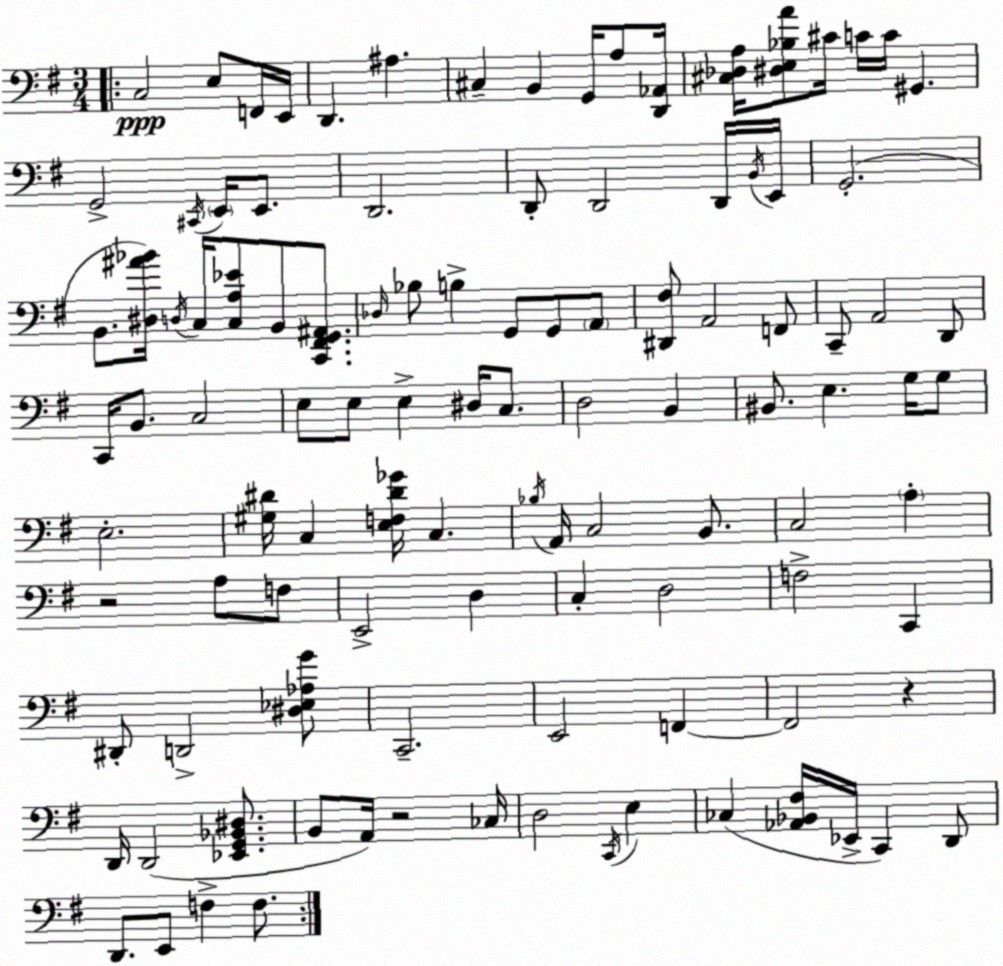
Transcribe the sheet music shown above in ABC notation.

X:1
T:
M:3/4
L:1/8
K:G clef=bass
|: !ppp!C,4 E, =F,,/2 E,,/2 | D,,3 ^A,3 | !tenuto!^C,2 B,,2 G,,/2 A, [D,,_A,,]/2 | [^C,_D,A,]/2 [^D,E,_B,A] ^C/2 =C/2 =C/2 ^G,,3 |
!accent!G,,4 {/^C,,/2} E,,/2 E,,3/2 | D,,6 | .D,, D,,4 D,,/2 {/B,,/2} E,,/2 | (.G,,6 |
B,,3/2 [^D,^A_B]/2) {/=D,/2} C,/2 [C,=A,_E] =B,, [C,,F,,G,,^A,,]3/2 | {_D,/2} _B, !accent!=B,2 G,, G,, A,, | [^D,,F,] A,,4 =F,, | !tenuto!C,, A,,4 D,, |
C,,/2 B,,3/2 C,4 | E, E, !accent!E,2 ^D,/2 C,3/2 | D,4 B,,2 | ^B,,3/2 E,3 G,/2 G, |
.E,6 | [^G,^D]/2 C,2 [E,=F,^D_G]/2 C,3 | {/_B,/2} A,,/2 C,4 =B,,3/2 | C,4 .A,2 |
z4 A, =F, | !accent!E,,4 D,2 | .C,2 D,4 | !accent!=F,4 C,,2 |
.^D,, !accent!=D,,4 [^D,_E,_A,G] | !tenuto!C,,6 | E,,4 =F,,2- | =F,,4 z2 |
D,,/2 (D,,4 [_E,,G,,_B,,^D,]3/2 | B,, A,,/2) z4 _C,/2 | D,4 {/C,,/2} E,2 | (_C,2 [_A,,_B,,F,]/2 !accent!_E,,/2 =C,,2) D,, |
D,,3/2 E,, !accent!=F,2 =F,3/2 :|